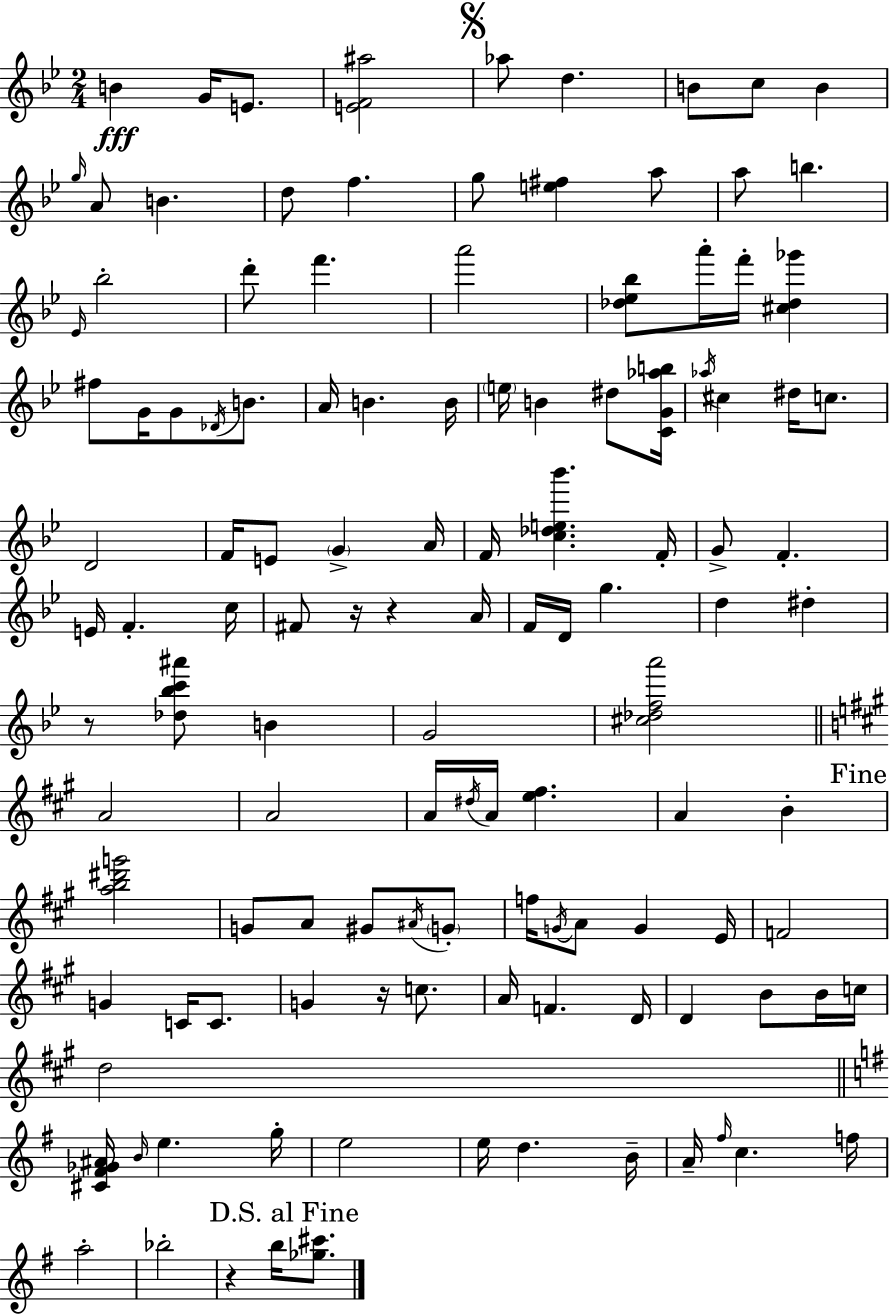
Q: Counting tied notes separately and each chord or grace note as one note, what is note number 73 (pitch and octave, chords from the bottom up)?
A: A4